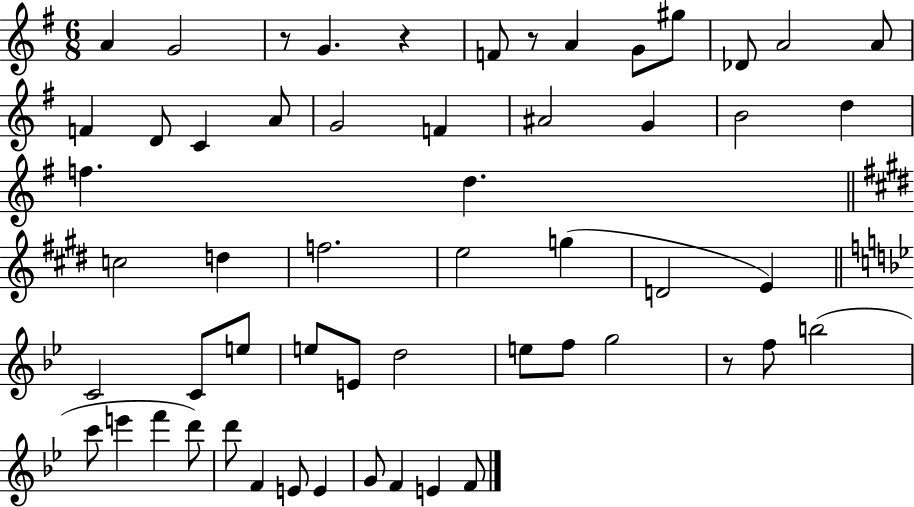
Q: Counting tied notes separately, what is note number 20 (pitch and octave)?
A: D5